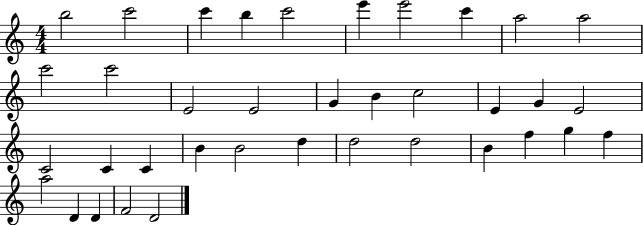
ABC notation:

X:1
T:
M:4/4
L:1/8
K:C
b4 c'4 | c'2 b2 c'4 | e'2 e'4 c'2 | a4 a4 |
c'4 c'4 | E4 E4 | G2 B2 c4 | E2 G2 E4 |
C4 C2 C2 | B2 B4 d2 | d4 d4 | B2 f2 g2 f2 |
a4 D2 D2 | F4 D4 |]